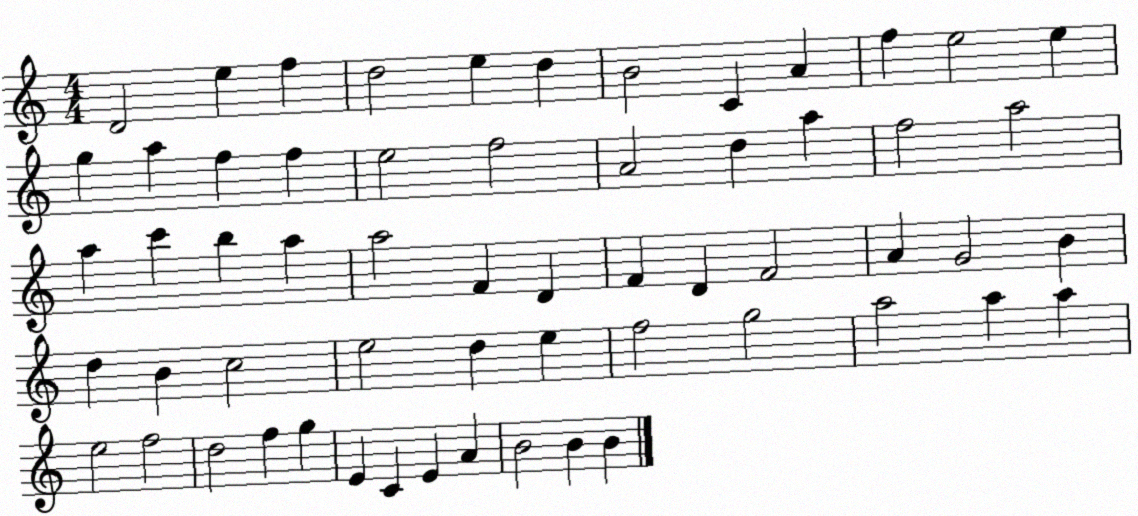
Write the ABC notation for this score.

X:1
T:
M:4/4
L:1/8
K:C
D4 e2 f2 | d4 e2 d2 | B4 C2 A2 | f2 e4 e2 |
g2 a2 f2 f2 | e4 f4 | A4 d2 a2 | f4 a4 |
a2 c'2 b2 a2 | a4 F2 D2 | F2 D2 F4 | A2 G4 B2 |
d2 B2 c4 | e4 d2 e2 | f4 g4 | a4 a2 a2 |
e4 f4 | d4 f2 g2 | E2 C2 E2 A2 | B4 B2 B2 |]